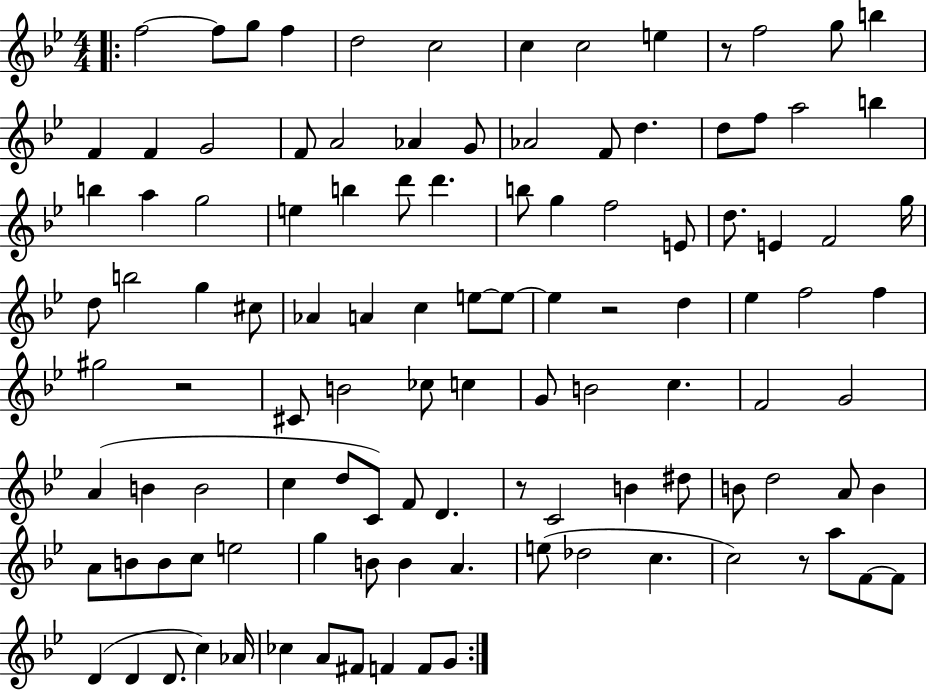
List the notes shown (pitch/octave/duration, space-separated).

F5/h F5/e G5/e F5/q D5/h C5/h C5/q C5/h E5/q R/e F5/h G5/e B5/q F4/q F4/q G4/h F4/e A4/h Ab4/q G4/e Ab4/h F4/e D5/q. D5/e F5/e A5/h B5/q B5/q A5/q G5/h E5/q B5/q D6/e D6/q. B5/e G5/q F5/h E4/e D5/e. E4/q F4/h G5/s D5/e B5/h G5/q C#5/e Ab4/q A4/q C5/q E5/e E5/e E5/q R/h D5/q Eb5/q F5/h F5/q G#5/h R/h C#4/e B4/h Cb5/e C5/q G4/e B4/h C5/q. F4/h G4/h A4/q B4/q B4/h C5/q D5/e C4/e F4/e D4/q. R/e C4/h B4/q D#5/e B4/e D5/h A4/e B4/q A4/e B4/e B4/e C5/e E5/h G5/q B4/e B4/q A4/q. E5/e Db5/h C5/q. C5/h R/e A5/e F4/e F4/e D4/q D4/q D4/e. C5/q Ab4/s Cb5/q A4/e F#4/e F4/q F4/e G4/e